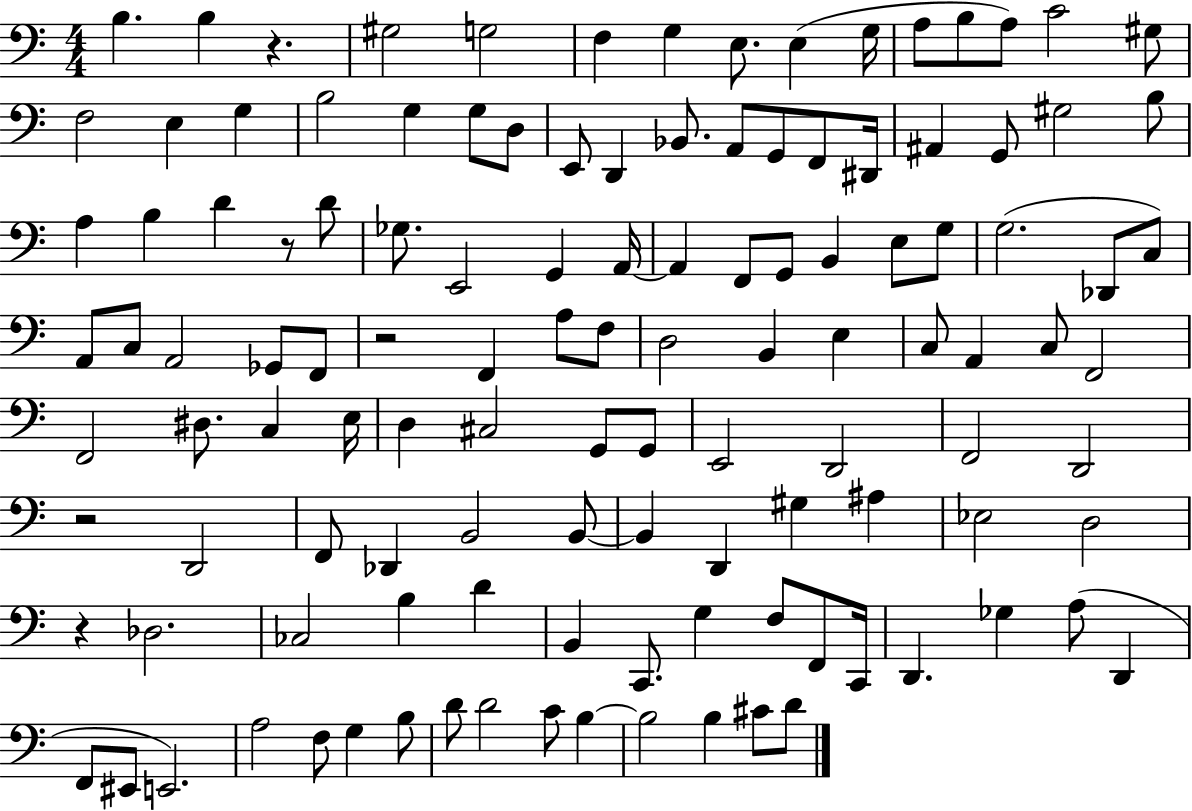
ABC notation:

X:1
T:
M:4/4
L:1/8
K:C clef=bass
B,3 B,2 z3 | ^G,4 =G,4 | F,2 G,2 E,3/2 (E,2 G,/2 | A, B, A,) C4 ^G, |
F,4 E,2 G,2 | B,4 G,2 G, D, | E,, D,,2 _B,,3/2 A,, G,, F,, ^D,,/2 | ^A,,2 G,, ^G,4 B, |
A,2 B,2 D2 z D | _G,3/2 E,,4 =G,,2 A,,/2- | A,,2 F,, G,, B,,2 E, G, | (G,6 _D,, C,) |
A,, C, A,,4 _G,, F,, | z4 F,,2 A, F, | D,4 B,,2 E,2 | C, A,,2 C, F,,4 |
F,,4 ^D,3/2 C,2 E,/2 | D,2 ^C,4 G,, G,, | E,,4 D,,4 | F,,4 D,,4 |
z4 D,,4 | F,, _D,,2 B,,4 B,,- | B,,2 D,,2 ^G,2 ^A,2 | _E,4 D,4 |
z2 _D,6 | _C,4 B,2 D2 | B,,2 C,,3/2 G,2 F, F,, C,,/2 | D,,3 _G,2 (A, D,,2 |
F,, ^E,, =E,,6) | A,4 F, G,2 B, | D D4 C B,2- | B,4 B,2 ^C D |]